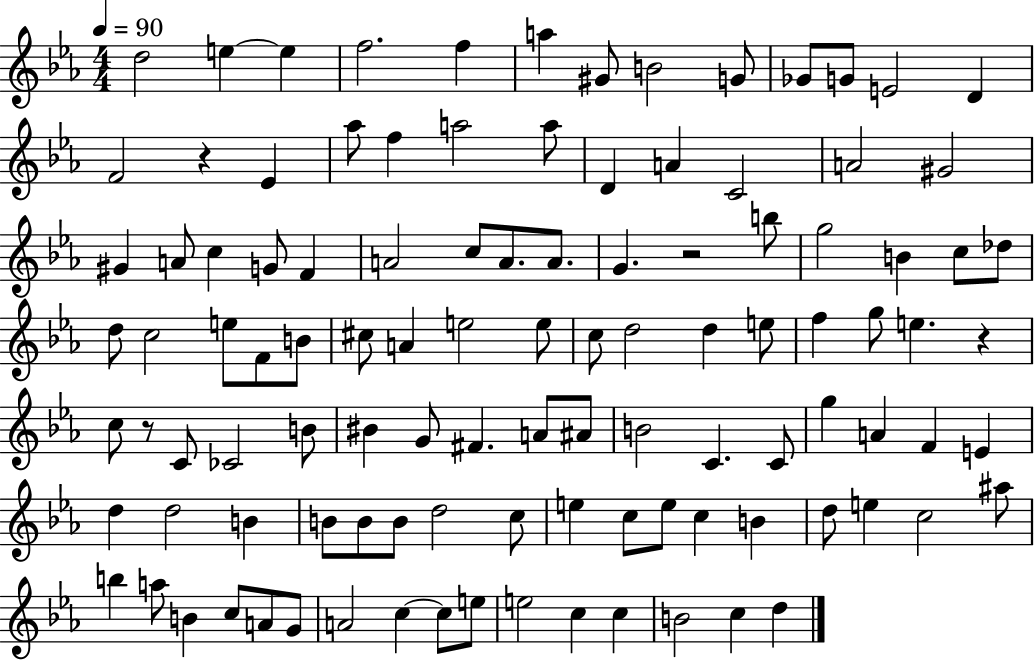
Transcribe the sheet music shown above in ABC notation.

X:1
T:
M:4/4
L:1/8
Q:1/4=90
K:Eb
d4 =e2- =e2 | f6 f2 | =a2 ^G =B4 =G | _G =G =E4 D2 |
F4 z2 E2 | a f2 =a4 =a | D2 =A2 C4 | =A4 ^G4 |
^G2 =A c2 =G F2 | =A4 c =A3/2 =A3/2 | G3 z4 =b | g4 =B2 c _d |
d c4 =e F =B | ^c =A2 =e4 =e | c d4 d2 =e | f2 g =e3 z2 |
c z C _C4 =B | ^B2 G ^F3 =A ^A | =B4 C3 C | g2 =A2 F2 =E2 |
d2 d4 =B2 | =B =B =B d4 c | =e2 c =e c2 =B2 | d =e2 c4 ^a |
=b2 =a =B2 c =A G | =A4 c2- c =e | =e4 c2 c2 | =B4 c2 d2 |]